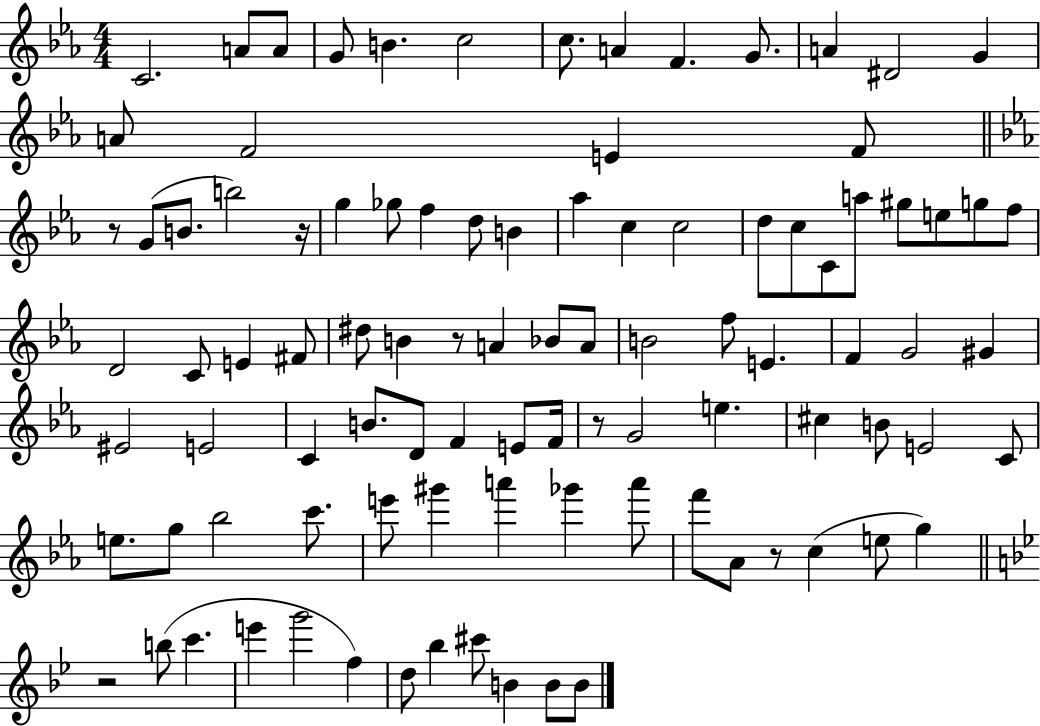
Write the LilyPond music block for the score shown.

{
  \clef treble
  \numericTimeSignature
  \time 4/4
  \key ees \major
  c'2. a'8 a'8 | g'8 b'4. c''2 | c''8. a'4 f'4. g'8. | a'4 dis'2 g'4 | \break a'8 f'2 e'4 f'8 | \bar "||" \break \key c \minor r8 g'8( b'8. b''2) r16 | g''4 ges''8 f''4 d''8 b'4 | aes''4 c''4 c''2 | d''8 c''8 c'8 a''8 gis''8 e''8 g''8 f''8 | \break d'2 c'8 e'4 fis'8 | dis''8 b'4 r8 a'4 bes'8 a'8 | b'2 f''8 e'4. | f'4 g'2 gis'4 | \break eis'2 e'2 | c'4 b'8. d'8 f'4 e'8 f'16 | r8 g'2 e''4. | cis''4 b'8 e'2 c'8 | \break e''8. g''8 bes''2 c'''8. | e'''8 gis'''4 a'''4 ges'''4 a'''8 | f'''8 aes'8 r8 c''4( e''8 g''4) | \bar "||" \break \key bes \major r2 b''8( c'''4. | e'''4 g'''2 f''4) | d''8 bes''4 cis'''8 b'4 b'8 b'8 | \bar "|."
}